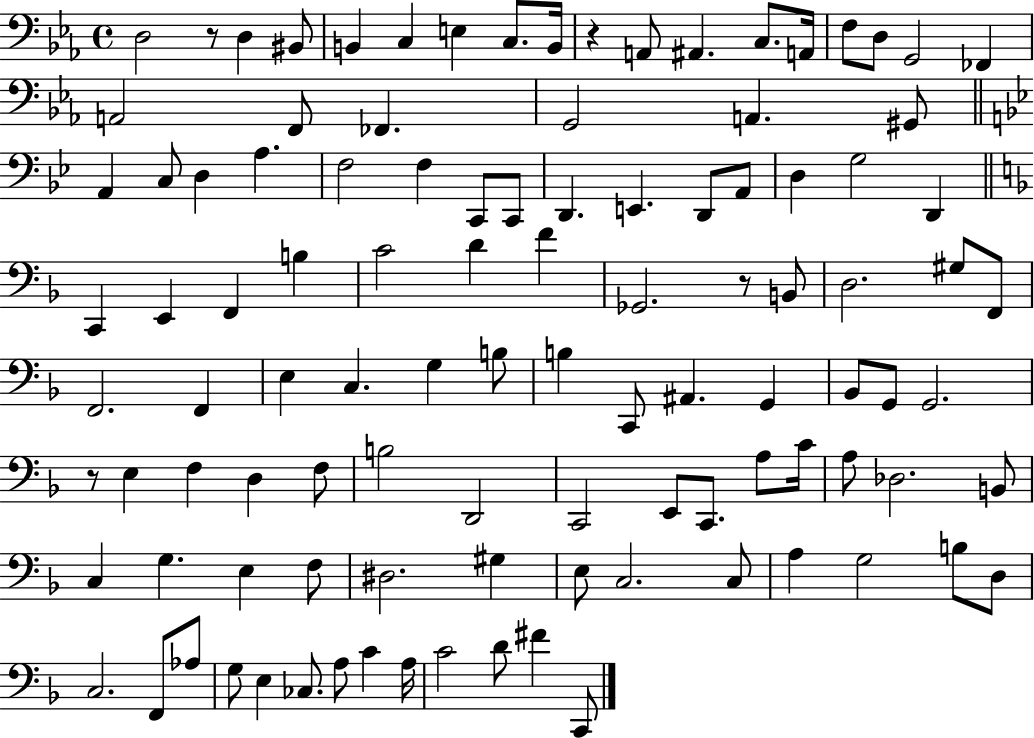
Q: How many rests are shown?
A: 4